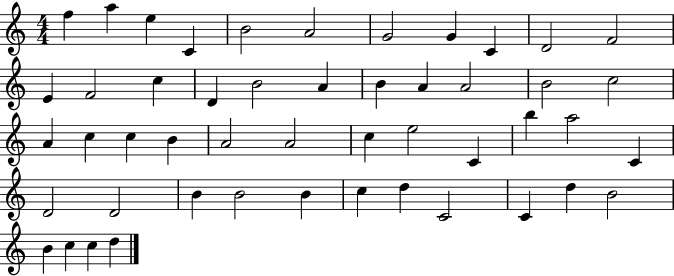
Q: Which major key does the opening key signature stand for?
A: C major